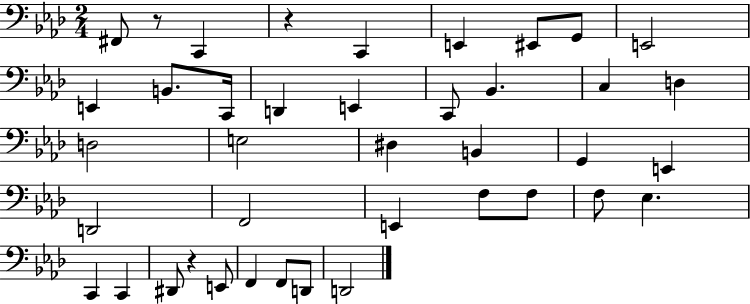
F#2/e R/e C2/q R/q C2/q E2/q E#2/e G2/e E2/h E2/q B2/e. C2/s D2/q E2/q C2/e Bb2/q. C3/q D3/q D3/h E3/h D#3/q B2/q G2/q E2/q D2/h F2/h E2/q F3/e F3/e F3/e Eb3/q. C2/q C2/q D#2/e R/q E2/e F2/q F2/e D2/e D2/h